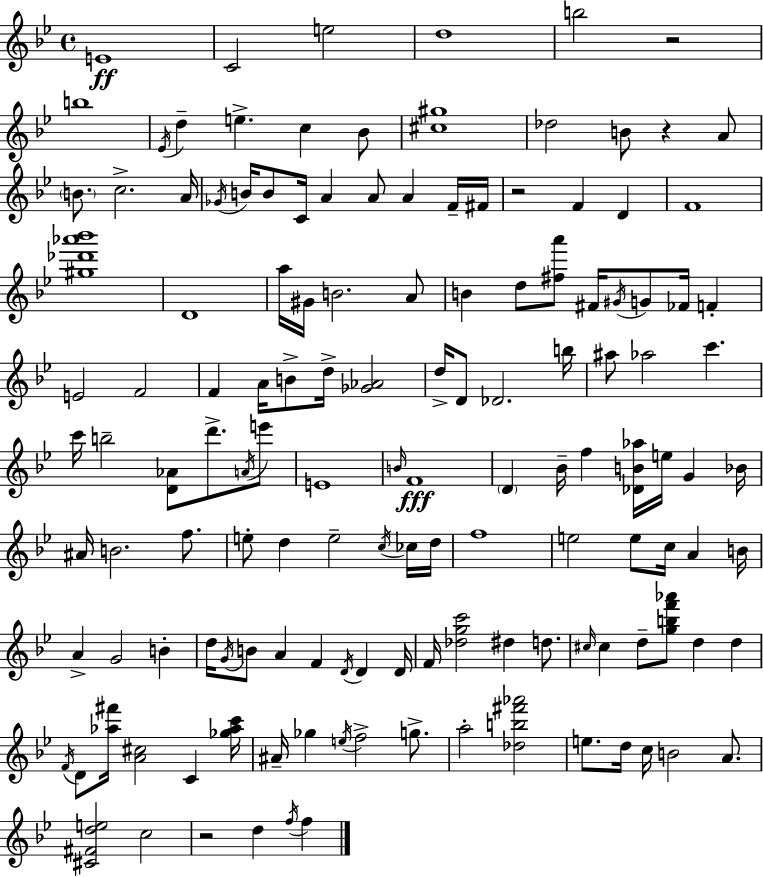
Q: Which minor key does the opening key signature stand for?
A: G minor